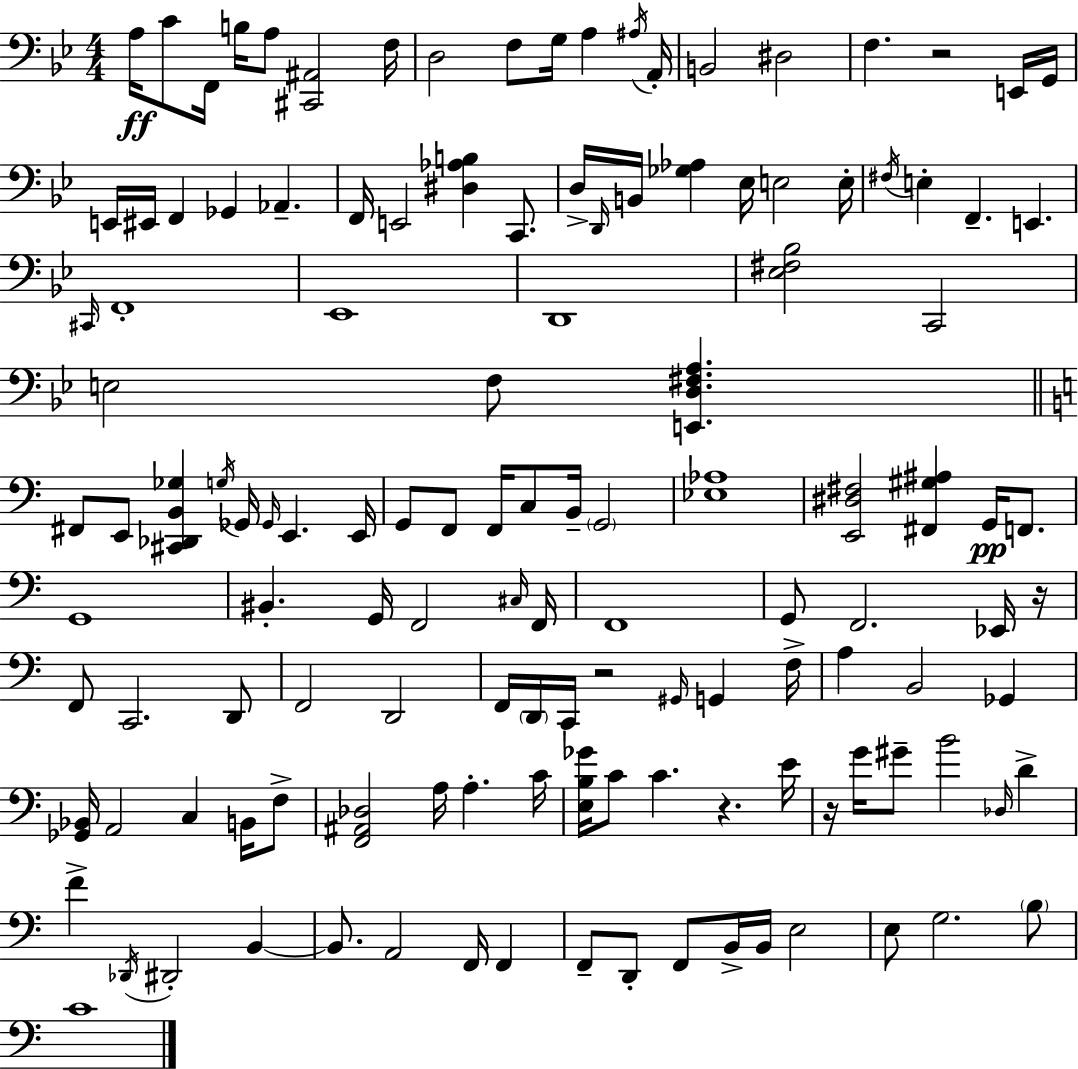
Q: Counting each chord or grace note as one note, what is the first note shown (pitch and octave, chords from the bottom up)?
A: A3